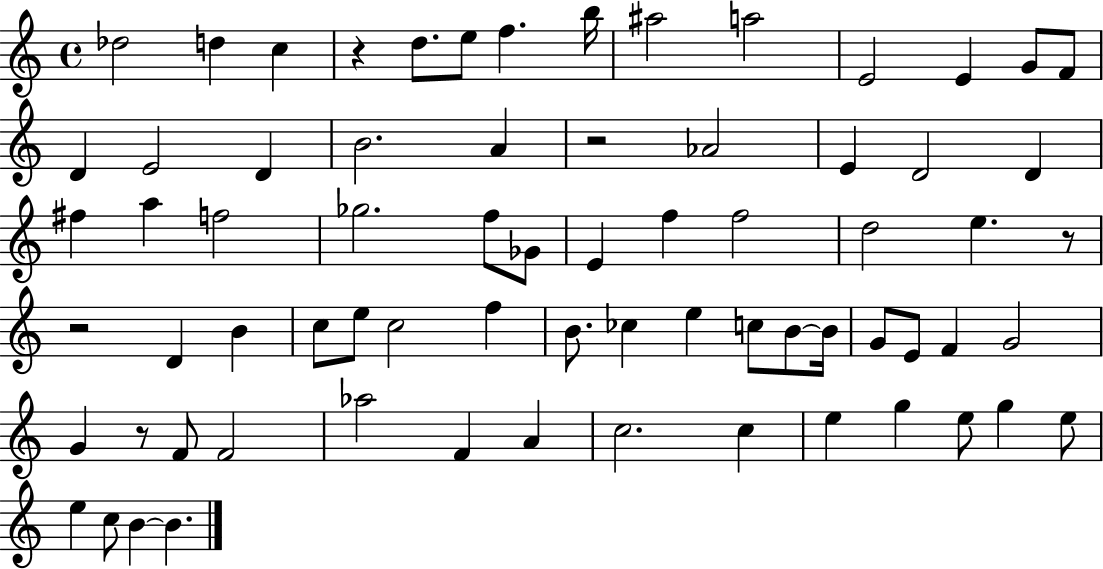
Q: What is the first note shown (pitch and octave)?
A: Db5